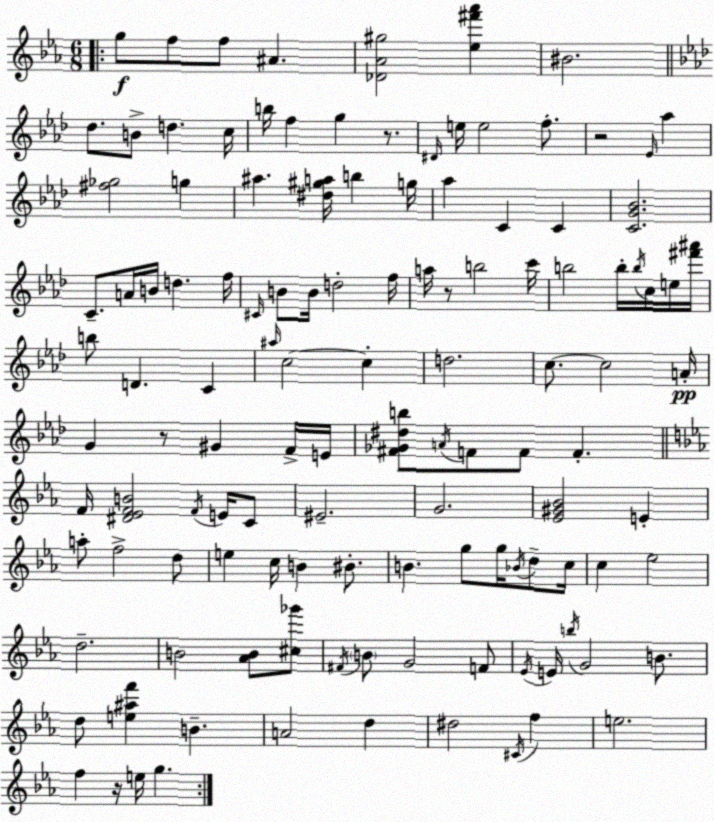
X:1
T:
M:6/8
L:1/8
K:Eb
|: !f!g f f ^A3 | [_DA^g]4 [e^f'a']2 | ^B6 ||
K:Fm
d3/2 !accent!=B =d3 c/2 | =b/2 f2 g2 z3/2 | {^D/2} =e/2 =e4 .f3/2 | z4 {E/2} a2 |
[^f_g]4 =g2 | ^a3 [^d^g=a]/2 =b2 =g/2 | a2 C2 C2 | [CGB]6 |
!tenuto!C3/2 =A/2 =B/2 =d3 f/2 | {^C/2} =B =B/2 .=d4 f/2 | =a/2 z =b4 c'/2 | =b4 .=b/2 {/=b/2} c/2 =e/2 [^f'^a']/2 |
=b =D3 C2 | {^a/2} c4- .c2 | =d6 | c3/2- c4 !pp!.=A/2 |
G2 z ^G2 !accent!F/2 =E/2 | [^F_G^d=b] {/=A/2} =F =F .=F3 ||
K:Cm
F/2 [^DEF=B]4 {/F/2} =E/2 C | !tenuto!^E6 | G6 | [E^GB]4 .=E2 |
.=a !accent!f4 d | =e2 c/2 =B2 .^B3/2 | =B3 g g/2 {/_B/2} !tenuto!d c/2 | c2 e4 |
!tenuto!d6 | =B4 [A=B] [^c_g'] | {/^F/2} =B G4 =F | {/E/2} =E/2 {/=b/2} G4 =B3/2 |
d [=e^af']2 !tenuto!=B3 | =A4 d2 | ^d4 {/^C/2} f2 | =e6 |
f2 z/2 =e/2 g3 :|